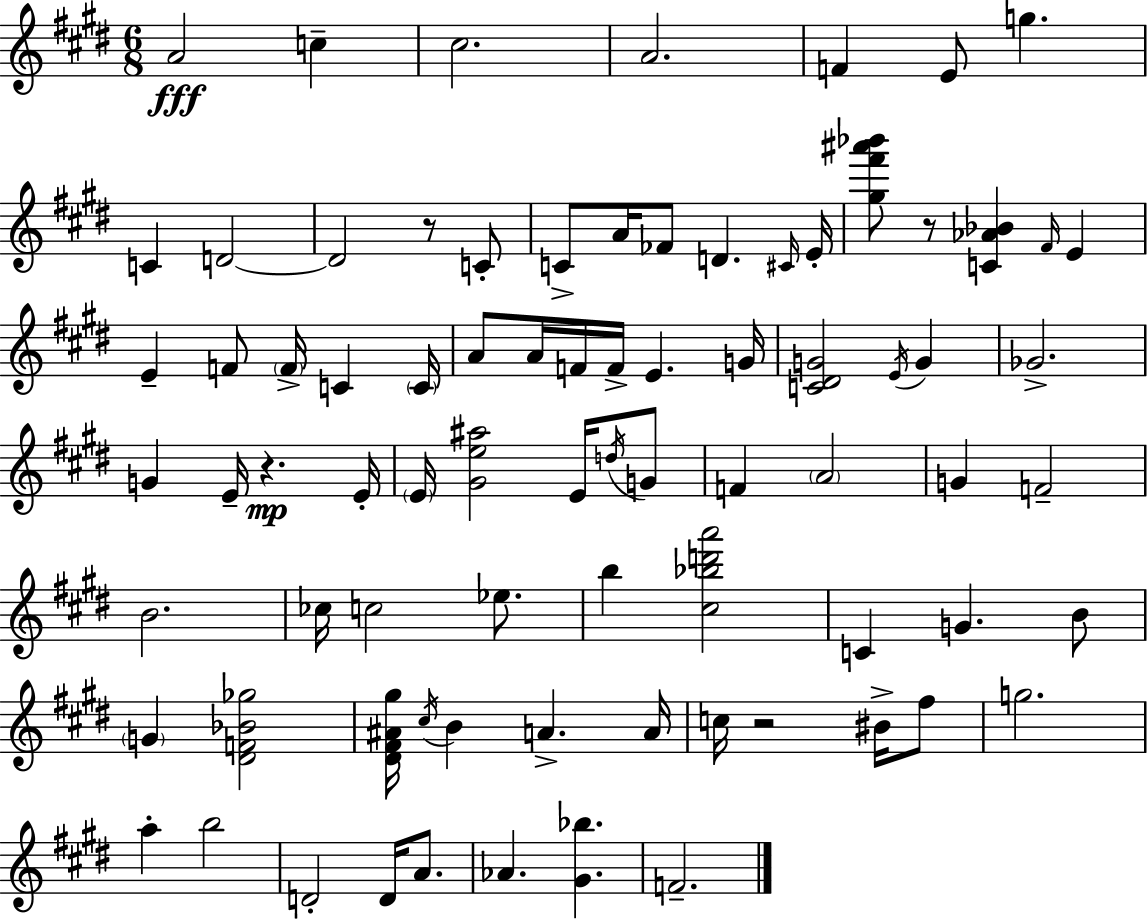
{
  \clef treble
  \numericTimeSignature
  \time 6/8
  \key e \major
  a'2\fff c''4-- | cis''2. | a'2. | f'4 e'8 g''4. | \break c'4 d'2~ | d'2 r8 c'8-. | c'8-> a'16 fes'8 d'4. \grace { cis'16 } e'16-. | <gis'' fis''' ais''' bes'''>8 r8 <c' aes' bes'>4 \grace { fis'16 } e'4 | \break e'4-- f'8 \parenthesize f'16-> c'4 \parenthesize c'16 | a'8 a'16 f'16 f'16-> e'4. g'16 | <c' dis' g'>2 \acciaccatura { e'16 } g'4 | ges'2.-> | \break g'4 e'16-- r4.\mp e'16-. | \parenthesize e'16 <gis' e'' ais''>2 e'16 \acciaccatura { d''16 } g'8 | f'4 \parenthesize a'2 | g'4 f'2-- | \break b'2. | ces''16 c''2 ees''8. | b''4 <cis'' bes'' d''' a'''>2 | c'4 g'4. b'8 | \break \parenthesize g'4 <dis' f' bes' ges''>2 | <dis' fis' ais' gis''>16 \acciaccatura { cis''16 } b'4 a'4.-> a'16 | c''16 r2 bis'16-> fis''8 | g''2. | \break a''4-. b''2 | d'2-. d'16 a'8. | aes'4. <gis' bes''>4. | f'2.-- | \break \bar "|."
}